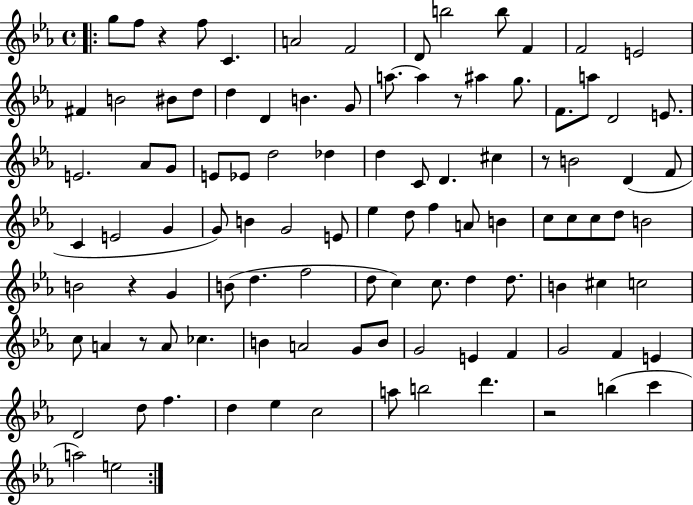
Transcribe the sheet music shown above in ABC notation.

X:1
T:
M:C
L:1/8
K:Eb
|: g f z2 f C3 | =A4 F4 | D =b4 =b F2 | F4 =E4 |
^F2 =B4 ^B d | d2 D2 =B3 G | =a3/2- =a2 z ^a2 g3/2 | F3/2 =a D4 =E3/2 |
=E6 A G | =E _E d4 _d2 | d2 C D3 ^c2 | z =B4 (D2 F |
C2 =E4 G2 | G) =B2 G4 =E | e2 d f2 =A =B2 | c c c d =B4 |
=B4 z2 G2 | (=B d3 f4 | d c2) c3/2 d2 d3/2 | =B2 ^c2 =c4 |
c =A2 z =A _c3 | =B2 =A4 G =B | G4 =E2 F2 | G4 F2 =E2 |
D4 d f3 | d2 e2 c4 | =a =b4 d'3 | z4 (=b2 c'2 |
=a4) =e4 :|